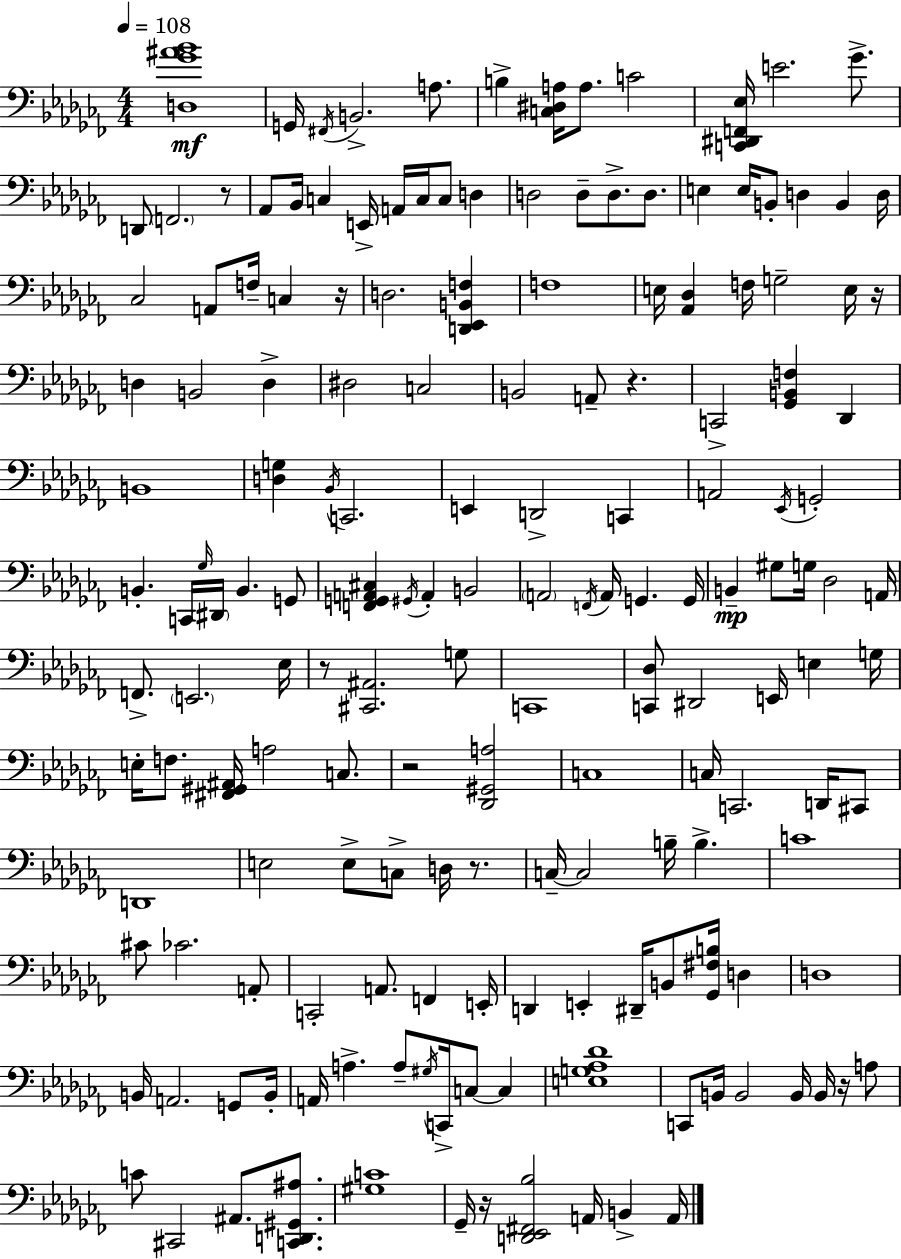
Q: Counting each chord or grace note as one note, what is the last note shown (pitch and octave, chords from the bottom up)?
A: A2